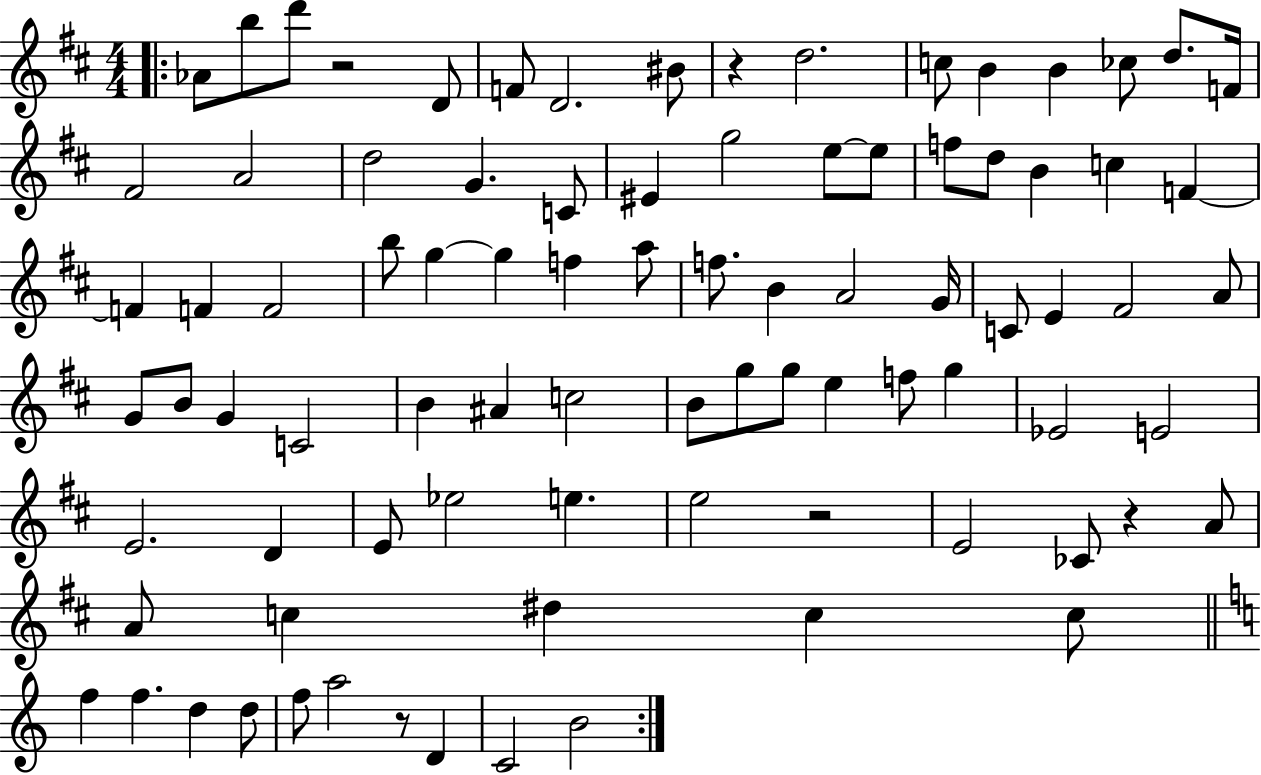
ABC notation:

X:1
T:
M:4/4
L:1/8
K:D
|: _A b d' z4 D | =F D6 ^B | z2 d6 | =c B2 B2 _c d3/2 =F/2 |
F4 A4 | d4 G3 =C | ^E2 g4 =e- =e | =f d B2 =c2 =F2- |
=F2 =F2 =F4 | b g2- g2 =f2 a | =f3/2 B2 A4 G/2 | =C E2 F4 A |
G B G2 =C4 | B2 ^A2 =c4 | B g g e2 =f g2 | _E4 =E4 |
E6 D2 | E _e4 =e3 | e4 z4 | E4 _C z2 A |
A =c2 ^d2 =c2 =c ||
K:C
f2 f3 d2 d | f a4 z D2 | C4 B4 :|